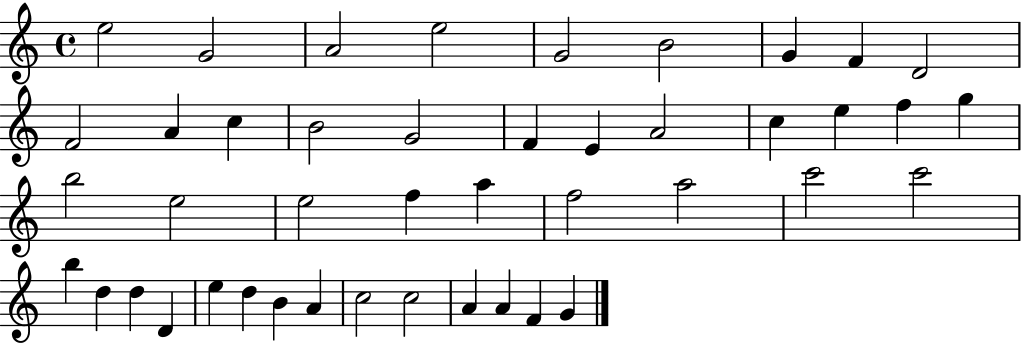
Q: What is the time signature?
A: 4/4